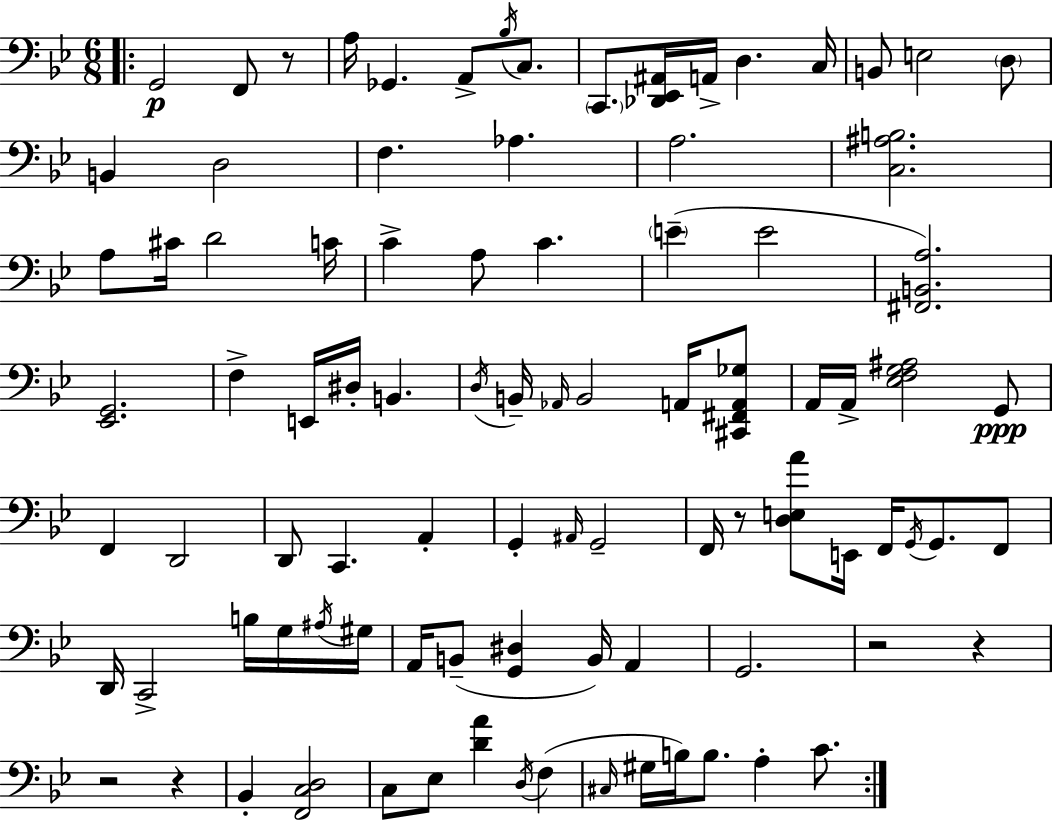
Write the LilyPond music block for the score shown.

{
  \clef bass
  \numericTimeSignature
  \time 6/8
  \key bes \major
  \repeat volta 2 { \bar ".|:" g,2\p f,8 r8 | a16 ges,4. a,8-> \acciaccatura { bes16 } c8. | \parenthesize c,8. <des, ees, ais,>16 a,16-> d4. c16 | b,8 e2 \parenthesize d8 | \break b,4 d2 | f4. aes4. | a2. | <c ais b>2. | \break a8 cis'16 d'2 c'16 | c'4-> a8 c'4. | \parenthesize e'4--( e'2 | <fis, b, a>2.) | \break <ees, g,>2. | f4-> e,16 dis16-. b,4. | \acciaccatura { d16 } b,16-- \grace { aes,16 } b,2 a,16 <cis, fis, a, ges>8 | a,16 a,16-> <ees f g ais>2 g,8\ppp | \break f,4 d,2 | d,8 c,4. a,4-. | g,4-. \grace { ais,16 } g,2-- | f,16 r8 <d e a'>8 e,16 f,16 \acciaccatura { g,16 } g,8. f,8 | \break d,16 c,2-> b16 g16 \acciaccatura { ais16 } gis16 | a,16 b,8--( <g, dis>4 b,16) a,4 | g,2. | r2 r4 | \break r2 r4 | bes,4-. <f, c d>2 | c8 ees8 <d' a'>4 \acciaccatura { d16 } f4( | \grace { cis16 } gis16 b16) b8. a4-. c'8. | \break }
}